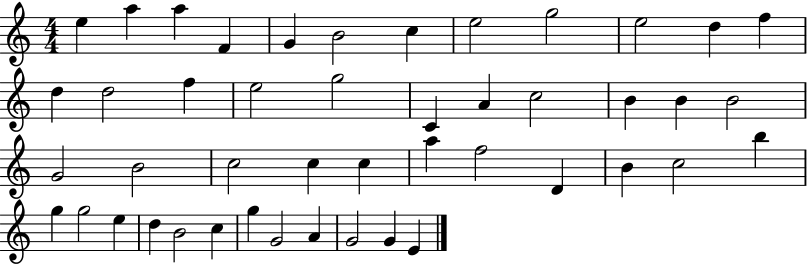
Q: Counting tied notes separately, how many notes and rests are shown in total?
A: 46